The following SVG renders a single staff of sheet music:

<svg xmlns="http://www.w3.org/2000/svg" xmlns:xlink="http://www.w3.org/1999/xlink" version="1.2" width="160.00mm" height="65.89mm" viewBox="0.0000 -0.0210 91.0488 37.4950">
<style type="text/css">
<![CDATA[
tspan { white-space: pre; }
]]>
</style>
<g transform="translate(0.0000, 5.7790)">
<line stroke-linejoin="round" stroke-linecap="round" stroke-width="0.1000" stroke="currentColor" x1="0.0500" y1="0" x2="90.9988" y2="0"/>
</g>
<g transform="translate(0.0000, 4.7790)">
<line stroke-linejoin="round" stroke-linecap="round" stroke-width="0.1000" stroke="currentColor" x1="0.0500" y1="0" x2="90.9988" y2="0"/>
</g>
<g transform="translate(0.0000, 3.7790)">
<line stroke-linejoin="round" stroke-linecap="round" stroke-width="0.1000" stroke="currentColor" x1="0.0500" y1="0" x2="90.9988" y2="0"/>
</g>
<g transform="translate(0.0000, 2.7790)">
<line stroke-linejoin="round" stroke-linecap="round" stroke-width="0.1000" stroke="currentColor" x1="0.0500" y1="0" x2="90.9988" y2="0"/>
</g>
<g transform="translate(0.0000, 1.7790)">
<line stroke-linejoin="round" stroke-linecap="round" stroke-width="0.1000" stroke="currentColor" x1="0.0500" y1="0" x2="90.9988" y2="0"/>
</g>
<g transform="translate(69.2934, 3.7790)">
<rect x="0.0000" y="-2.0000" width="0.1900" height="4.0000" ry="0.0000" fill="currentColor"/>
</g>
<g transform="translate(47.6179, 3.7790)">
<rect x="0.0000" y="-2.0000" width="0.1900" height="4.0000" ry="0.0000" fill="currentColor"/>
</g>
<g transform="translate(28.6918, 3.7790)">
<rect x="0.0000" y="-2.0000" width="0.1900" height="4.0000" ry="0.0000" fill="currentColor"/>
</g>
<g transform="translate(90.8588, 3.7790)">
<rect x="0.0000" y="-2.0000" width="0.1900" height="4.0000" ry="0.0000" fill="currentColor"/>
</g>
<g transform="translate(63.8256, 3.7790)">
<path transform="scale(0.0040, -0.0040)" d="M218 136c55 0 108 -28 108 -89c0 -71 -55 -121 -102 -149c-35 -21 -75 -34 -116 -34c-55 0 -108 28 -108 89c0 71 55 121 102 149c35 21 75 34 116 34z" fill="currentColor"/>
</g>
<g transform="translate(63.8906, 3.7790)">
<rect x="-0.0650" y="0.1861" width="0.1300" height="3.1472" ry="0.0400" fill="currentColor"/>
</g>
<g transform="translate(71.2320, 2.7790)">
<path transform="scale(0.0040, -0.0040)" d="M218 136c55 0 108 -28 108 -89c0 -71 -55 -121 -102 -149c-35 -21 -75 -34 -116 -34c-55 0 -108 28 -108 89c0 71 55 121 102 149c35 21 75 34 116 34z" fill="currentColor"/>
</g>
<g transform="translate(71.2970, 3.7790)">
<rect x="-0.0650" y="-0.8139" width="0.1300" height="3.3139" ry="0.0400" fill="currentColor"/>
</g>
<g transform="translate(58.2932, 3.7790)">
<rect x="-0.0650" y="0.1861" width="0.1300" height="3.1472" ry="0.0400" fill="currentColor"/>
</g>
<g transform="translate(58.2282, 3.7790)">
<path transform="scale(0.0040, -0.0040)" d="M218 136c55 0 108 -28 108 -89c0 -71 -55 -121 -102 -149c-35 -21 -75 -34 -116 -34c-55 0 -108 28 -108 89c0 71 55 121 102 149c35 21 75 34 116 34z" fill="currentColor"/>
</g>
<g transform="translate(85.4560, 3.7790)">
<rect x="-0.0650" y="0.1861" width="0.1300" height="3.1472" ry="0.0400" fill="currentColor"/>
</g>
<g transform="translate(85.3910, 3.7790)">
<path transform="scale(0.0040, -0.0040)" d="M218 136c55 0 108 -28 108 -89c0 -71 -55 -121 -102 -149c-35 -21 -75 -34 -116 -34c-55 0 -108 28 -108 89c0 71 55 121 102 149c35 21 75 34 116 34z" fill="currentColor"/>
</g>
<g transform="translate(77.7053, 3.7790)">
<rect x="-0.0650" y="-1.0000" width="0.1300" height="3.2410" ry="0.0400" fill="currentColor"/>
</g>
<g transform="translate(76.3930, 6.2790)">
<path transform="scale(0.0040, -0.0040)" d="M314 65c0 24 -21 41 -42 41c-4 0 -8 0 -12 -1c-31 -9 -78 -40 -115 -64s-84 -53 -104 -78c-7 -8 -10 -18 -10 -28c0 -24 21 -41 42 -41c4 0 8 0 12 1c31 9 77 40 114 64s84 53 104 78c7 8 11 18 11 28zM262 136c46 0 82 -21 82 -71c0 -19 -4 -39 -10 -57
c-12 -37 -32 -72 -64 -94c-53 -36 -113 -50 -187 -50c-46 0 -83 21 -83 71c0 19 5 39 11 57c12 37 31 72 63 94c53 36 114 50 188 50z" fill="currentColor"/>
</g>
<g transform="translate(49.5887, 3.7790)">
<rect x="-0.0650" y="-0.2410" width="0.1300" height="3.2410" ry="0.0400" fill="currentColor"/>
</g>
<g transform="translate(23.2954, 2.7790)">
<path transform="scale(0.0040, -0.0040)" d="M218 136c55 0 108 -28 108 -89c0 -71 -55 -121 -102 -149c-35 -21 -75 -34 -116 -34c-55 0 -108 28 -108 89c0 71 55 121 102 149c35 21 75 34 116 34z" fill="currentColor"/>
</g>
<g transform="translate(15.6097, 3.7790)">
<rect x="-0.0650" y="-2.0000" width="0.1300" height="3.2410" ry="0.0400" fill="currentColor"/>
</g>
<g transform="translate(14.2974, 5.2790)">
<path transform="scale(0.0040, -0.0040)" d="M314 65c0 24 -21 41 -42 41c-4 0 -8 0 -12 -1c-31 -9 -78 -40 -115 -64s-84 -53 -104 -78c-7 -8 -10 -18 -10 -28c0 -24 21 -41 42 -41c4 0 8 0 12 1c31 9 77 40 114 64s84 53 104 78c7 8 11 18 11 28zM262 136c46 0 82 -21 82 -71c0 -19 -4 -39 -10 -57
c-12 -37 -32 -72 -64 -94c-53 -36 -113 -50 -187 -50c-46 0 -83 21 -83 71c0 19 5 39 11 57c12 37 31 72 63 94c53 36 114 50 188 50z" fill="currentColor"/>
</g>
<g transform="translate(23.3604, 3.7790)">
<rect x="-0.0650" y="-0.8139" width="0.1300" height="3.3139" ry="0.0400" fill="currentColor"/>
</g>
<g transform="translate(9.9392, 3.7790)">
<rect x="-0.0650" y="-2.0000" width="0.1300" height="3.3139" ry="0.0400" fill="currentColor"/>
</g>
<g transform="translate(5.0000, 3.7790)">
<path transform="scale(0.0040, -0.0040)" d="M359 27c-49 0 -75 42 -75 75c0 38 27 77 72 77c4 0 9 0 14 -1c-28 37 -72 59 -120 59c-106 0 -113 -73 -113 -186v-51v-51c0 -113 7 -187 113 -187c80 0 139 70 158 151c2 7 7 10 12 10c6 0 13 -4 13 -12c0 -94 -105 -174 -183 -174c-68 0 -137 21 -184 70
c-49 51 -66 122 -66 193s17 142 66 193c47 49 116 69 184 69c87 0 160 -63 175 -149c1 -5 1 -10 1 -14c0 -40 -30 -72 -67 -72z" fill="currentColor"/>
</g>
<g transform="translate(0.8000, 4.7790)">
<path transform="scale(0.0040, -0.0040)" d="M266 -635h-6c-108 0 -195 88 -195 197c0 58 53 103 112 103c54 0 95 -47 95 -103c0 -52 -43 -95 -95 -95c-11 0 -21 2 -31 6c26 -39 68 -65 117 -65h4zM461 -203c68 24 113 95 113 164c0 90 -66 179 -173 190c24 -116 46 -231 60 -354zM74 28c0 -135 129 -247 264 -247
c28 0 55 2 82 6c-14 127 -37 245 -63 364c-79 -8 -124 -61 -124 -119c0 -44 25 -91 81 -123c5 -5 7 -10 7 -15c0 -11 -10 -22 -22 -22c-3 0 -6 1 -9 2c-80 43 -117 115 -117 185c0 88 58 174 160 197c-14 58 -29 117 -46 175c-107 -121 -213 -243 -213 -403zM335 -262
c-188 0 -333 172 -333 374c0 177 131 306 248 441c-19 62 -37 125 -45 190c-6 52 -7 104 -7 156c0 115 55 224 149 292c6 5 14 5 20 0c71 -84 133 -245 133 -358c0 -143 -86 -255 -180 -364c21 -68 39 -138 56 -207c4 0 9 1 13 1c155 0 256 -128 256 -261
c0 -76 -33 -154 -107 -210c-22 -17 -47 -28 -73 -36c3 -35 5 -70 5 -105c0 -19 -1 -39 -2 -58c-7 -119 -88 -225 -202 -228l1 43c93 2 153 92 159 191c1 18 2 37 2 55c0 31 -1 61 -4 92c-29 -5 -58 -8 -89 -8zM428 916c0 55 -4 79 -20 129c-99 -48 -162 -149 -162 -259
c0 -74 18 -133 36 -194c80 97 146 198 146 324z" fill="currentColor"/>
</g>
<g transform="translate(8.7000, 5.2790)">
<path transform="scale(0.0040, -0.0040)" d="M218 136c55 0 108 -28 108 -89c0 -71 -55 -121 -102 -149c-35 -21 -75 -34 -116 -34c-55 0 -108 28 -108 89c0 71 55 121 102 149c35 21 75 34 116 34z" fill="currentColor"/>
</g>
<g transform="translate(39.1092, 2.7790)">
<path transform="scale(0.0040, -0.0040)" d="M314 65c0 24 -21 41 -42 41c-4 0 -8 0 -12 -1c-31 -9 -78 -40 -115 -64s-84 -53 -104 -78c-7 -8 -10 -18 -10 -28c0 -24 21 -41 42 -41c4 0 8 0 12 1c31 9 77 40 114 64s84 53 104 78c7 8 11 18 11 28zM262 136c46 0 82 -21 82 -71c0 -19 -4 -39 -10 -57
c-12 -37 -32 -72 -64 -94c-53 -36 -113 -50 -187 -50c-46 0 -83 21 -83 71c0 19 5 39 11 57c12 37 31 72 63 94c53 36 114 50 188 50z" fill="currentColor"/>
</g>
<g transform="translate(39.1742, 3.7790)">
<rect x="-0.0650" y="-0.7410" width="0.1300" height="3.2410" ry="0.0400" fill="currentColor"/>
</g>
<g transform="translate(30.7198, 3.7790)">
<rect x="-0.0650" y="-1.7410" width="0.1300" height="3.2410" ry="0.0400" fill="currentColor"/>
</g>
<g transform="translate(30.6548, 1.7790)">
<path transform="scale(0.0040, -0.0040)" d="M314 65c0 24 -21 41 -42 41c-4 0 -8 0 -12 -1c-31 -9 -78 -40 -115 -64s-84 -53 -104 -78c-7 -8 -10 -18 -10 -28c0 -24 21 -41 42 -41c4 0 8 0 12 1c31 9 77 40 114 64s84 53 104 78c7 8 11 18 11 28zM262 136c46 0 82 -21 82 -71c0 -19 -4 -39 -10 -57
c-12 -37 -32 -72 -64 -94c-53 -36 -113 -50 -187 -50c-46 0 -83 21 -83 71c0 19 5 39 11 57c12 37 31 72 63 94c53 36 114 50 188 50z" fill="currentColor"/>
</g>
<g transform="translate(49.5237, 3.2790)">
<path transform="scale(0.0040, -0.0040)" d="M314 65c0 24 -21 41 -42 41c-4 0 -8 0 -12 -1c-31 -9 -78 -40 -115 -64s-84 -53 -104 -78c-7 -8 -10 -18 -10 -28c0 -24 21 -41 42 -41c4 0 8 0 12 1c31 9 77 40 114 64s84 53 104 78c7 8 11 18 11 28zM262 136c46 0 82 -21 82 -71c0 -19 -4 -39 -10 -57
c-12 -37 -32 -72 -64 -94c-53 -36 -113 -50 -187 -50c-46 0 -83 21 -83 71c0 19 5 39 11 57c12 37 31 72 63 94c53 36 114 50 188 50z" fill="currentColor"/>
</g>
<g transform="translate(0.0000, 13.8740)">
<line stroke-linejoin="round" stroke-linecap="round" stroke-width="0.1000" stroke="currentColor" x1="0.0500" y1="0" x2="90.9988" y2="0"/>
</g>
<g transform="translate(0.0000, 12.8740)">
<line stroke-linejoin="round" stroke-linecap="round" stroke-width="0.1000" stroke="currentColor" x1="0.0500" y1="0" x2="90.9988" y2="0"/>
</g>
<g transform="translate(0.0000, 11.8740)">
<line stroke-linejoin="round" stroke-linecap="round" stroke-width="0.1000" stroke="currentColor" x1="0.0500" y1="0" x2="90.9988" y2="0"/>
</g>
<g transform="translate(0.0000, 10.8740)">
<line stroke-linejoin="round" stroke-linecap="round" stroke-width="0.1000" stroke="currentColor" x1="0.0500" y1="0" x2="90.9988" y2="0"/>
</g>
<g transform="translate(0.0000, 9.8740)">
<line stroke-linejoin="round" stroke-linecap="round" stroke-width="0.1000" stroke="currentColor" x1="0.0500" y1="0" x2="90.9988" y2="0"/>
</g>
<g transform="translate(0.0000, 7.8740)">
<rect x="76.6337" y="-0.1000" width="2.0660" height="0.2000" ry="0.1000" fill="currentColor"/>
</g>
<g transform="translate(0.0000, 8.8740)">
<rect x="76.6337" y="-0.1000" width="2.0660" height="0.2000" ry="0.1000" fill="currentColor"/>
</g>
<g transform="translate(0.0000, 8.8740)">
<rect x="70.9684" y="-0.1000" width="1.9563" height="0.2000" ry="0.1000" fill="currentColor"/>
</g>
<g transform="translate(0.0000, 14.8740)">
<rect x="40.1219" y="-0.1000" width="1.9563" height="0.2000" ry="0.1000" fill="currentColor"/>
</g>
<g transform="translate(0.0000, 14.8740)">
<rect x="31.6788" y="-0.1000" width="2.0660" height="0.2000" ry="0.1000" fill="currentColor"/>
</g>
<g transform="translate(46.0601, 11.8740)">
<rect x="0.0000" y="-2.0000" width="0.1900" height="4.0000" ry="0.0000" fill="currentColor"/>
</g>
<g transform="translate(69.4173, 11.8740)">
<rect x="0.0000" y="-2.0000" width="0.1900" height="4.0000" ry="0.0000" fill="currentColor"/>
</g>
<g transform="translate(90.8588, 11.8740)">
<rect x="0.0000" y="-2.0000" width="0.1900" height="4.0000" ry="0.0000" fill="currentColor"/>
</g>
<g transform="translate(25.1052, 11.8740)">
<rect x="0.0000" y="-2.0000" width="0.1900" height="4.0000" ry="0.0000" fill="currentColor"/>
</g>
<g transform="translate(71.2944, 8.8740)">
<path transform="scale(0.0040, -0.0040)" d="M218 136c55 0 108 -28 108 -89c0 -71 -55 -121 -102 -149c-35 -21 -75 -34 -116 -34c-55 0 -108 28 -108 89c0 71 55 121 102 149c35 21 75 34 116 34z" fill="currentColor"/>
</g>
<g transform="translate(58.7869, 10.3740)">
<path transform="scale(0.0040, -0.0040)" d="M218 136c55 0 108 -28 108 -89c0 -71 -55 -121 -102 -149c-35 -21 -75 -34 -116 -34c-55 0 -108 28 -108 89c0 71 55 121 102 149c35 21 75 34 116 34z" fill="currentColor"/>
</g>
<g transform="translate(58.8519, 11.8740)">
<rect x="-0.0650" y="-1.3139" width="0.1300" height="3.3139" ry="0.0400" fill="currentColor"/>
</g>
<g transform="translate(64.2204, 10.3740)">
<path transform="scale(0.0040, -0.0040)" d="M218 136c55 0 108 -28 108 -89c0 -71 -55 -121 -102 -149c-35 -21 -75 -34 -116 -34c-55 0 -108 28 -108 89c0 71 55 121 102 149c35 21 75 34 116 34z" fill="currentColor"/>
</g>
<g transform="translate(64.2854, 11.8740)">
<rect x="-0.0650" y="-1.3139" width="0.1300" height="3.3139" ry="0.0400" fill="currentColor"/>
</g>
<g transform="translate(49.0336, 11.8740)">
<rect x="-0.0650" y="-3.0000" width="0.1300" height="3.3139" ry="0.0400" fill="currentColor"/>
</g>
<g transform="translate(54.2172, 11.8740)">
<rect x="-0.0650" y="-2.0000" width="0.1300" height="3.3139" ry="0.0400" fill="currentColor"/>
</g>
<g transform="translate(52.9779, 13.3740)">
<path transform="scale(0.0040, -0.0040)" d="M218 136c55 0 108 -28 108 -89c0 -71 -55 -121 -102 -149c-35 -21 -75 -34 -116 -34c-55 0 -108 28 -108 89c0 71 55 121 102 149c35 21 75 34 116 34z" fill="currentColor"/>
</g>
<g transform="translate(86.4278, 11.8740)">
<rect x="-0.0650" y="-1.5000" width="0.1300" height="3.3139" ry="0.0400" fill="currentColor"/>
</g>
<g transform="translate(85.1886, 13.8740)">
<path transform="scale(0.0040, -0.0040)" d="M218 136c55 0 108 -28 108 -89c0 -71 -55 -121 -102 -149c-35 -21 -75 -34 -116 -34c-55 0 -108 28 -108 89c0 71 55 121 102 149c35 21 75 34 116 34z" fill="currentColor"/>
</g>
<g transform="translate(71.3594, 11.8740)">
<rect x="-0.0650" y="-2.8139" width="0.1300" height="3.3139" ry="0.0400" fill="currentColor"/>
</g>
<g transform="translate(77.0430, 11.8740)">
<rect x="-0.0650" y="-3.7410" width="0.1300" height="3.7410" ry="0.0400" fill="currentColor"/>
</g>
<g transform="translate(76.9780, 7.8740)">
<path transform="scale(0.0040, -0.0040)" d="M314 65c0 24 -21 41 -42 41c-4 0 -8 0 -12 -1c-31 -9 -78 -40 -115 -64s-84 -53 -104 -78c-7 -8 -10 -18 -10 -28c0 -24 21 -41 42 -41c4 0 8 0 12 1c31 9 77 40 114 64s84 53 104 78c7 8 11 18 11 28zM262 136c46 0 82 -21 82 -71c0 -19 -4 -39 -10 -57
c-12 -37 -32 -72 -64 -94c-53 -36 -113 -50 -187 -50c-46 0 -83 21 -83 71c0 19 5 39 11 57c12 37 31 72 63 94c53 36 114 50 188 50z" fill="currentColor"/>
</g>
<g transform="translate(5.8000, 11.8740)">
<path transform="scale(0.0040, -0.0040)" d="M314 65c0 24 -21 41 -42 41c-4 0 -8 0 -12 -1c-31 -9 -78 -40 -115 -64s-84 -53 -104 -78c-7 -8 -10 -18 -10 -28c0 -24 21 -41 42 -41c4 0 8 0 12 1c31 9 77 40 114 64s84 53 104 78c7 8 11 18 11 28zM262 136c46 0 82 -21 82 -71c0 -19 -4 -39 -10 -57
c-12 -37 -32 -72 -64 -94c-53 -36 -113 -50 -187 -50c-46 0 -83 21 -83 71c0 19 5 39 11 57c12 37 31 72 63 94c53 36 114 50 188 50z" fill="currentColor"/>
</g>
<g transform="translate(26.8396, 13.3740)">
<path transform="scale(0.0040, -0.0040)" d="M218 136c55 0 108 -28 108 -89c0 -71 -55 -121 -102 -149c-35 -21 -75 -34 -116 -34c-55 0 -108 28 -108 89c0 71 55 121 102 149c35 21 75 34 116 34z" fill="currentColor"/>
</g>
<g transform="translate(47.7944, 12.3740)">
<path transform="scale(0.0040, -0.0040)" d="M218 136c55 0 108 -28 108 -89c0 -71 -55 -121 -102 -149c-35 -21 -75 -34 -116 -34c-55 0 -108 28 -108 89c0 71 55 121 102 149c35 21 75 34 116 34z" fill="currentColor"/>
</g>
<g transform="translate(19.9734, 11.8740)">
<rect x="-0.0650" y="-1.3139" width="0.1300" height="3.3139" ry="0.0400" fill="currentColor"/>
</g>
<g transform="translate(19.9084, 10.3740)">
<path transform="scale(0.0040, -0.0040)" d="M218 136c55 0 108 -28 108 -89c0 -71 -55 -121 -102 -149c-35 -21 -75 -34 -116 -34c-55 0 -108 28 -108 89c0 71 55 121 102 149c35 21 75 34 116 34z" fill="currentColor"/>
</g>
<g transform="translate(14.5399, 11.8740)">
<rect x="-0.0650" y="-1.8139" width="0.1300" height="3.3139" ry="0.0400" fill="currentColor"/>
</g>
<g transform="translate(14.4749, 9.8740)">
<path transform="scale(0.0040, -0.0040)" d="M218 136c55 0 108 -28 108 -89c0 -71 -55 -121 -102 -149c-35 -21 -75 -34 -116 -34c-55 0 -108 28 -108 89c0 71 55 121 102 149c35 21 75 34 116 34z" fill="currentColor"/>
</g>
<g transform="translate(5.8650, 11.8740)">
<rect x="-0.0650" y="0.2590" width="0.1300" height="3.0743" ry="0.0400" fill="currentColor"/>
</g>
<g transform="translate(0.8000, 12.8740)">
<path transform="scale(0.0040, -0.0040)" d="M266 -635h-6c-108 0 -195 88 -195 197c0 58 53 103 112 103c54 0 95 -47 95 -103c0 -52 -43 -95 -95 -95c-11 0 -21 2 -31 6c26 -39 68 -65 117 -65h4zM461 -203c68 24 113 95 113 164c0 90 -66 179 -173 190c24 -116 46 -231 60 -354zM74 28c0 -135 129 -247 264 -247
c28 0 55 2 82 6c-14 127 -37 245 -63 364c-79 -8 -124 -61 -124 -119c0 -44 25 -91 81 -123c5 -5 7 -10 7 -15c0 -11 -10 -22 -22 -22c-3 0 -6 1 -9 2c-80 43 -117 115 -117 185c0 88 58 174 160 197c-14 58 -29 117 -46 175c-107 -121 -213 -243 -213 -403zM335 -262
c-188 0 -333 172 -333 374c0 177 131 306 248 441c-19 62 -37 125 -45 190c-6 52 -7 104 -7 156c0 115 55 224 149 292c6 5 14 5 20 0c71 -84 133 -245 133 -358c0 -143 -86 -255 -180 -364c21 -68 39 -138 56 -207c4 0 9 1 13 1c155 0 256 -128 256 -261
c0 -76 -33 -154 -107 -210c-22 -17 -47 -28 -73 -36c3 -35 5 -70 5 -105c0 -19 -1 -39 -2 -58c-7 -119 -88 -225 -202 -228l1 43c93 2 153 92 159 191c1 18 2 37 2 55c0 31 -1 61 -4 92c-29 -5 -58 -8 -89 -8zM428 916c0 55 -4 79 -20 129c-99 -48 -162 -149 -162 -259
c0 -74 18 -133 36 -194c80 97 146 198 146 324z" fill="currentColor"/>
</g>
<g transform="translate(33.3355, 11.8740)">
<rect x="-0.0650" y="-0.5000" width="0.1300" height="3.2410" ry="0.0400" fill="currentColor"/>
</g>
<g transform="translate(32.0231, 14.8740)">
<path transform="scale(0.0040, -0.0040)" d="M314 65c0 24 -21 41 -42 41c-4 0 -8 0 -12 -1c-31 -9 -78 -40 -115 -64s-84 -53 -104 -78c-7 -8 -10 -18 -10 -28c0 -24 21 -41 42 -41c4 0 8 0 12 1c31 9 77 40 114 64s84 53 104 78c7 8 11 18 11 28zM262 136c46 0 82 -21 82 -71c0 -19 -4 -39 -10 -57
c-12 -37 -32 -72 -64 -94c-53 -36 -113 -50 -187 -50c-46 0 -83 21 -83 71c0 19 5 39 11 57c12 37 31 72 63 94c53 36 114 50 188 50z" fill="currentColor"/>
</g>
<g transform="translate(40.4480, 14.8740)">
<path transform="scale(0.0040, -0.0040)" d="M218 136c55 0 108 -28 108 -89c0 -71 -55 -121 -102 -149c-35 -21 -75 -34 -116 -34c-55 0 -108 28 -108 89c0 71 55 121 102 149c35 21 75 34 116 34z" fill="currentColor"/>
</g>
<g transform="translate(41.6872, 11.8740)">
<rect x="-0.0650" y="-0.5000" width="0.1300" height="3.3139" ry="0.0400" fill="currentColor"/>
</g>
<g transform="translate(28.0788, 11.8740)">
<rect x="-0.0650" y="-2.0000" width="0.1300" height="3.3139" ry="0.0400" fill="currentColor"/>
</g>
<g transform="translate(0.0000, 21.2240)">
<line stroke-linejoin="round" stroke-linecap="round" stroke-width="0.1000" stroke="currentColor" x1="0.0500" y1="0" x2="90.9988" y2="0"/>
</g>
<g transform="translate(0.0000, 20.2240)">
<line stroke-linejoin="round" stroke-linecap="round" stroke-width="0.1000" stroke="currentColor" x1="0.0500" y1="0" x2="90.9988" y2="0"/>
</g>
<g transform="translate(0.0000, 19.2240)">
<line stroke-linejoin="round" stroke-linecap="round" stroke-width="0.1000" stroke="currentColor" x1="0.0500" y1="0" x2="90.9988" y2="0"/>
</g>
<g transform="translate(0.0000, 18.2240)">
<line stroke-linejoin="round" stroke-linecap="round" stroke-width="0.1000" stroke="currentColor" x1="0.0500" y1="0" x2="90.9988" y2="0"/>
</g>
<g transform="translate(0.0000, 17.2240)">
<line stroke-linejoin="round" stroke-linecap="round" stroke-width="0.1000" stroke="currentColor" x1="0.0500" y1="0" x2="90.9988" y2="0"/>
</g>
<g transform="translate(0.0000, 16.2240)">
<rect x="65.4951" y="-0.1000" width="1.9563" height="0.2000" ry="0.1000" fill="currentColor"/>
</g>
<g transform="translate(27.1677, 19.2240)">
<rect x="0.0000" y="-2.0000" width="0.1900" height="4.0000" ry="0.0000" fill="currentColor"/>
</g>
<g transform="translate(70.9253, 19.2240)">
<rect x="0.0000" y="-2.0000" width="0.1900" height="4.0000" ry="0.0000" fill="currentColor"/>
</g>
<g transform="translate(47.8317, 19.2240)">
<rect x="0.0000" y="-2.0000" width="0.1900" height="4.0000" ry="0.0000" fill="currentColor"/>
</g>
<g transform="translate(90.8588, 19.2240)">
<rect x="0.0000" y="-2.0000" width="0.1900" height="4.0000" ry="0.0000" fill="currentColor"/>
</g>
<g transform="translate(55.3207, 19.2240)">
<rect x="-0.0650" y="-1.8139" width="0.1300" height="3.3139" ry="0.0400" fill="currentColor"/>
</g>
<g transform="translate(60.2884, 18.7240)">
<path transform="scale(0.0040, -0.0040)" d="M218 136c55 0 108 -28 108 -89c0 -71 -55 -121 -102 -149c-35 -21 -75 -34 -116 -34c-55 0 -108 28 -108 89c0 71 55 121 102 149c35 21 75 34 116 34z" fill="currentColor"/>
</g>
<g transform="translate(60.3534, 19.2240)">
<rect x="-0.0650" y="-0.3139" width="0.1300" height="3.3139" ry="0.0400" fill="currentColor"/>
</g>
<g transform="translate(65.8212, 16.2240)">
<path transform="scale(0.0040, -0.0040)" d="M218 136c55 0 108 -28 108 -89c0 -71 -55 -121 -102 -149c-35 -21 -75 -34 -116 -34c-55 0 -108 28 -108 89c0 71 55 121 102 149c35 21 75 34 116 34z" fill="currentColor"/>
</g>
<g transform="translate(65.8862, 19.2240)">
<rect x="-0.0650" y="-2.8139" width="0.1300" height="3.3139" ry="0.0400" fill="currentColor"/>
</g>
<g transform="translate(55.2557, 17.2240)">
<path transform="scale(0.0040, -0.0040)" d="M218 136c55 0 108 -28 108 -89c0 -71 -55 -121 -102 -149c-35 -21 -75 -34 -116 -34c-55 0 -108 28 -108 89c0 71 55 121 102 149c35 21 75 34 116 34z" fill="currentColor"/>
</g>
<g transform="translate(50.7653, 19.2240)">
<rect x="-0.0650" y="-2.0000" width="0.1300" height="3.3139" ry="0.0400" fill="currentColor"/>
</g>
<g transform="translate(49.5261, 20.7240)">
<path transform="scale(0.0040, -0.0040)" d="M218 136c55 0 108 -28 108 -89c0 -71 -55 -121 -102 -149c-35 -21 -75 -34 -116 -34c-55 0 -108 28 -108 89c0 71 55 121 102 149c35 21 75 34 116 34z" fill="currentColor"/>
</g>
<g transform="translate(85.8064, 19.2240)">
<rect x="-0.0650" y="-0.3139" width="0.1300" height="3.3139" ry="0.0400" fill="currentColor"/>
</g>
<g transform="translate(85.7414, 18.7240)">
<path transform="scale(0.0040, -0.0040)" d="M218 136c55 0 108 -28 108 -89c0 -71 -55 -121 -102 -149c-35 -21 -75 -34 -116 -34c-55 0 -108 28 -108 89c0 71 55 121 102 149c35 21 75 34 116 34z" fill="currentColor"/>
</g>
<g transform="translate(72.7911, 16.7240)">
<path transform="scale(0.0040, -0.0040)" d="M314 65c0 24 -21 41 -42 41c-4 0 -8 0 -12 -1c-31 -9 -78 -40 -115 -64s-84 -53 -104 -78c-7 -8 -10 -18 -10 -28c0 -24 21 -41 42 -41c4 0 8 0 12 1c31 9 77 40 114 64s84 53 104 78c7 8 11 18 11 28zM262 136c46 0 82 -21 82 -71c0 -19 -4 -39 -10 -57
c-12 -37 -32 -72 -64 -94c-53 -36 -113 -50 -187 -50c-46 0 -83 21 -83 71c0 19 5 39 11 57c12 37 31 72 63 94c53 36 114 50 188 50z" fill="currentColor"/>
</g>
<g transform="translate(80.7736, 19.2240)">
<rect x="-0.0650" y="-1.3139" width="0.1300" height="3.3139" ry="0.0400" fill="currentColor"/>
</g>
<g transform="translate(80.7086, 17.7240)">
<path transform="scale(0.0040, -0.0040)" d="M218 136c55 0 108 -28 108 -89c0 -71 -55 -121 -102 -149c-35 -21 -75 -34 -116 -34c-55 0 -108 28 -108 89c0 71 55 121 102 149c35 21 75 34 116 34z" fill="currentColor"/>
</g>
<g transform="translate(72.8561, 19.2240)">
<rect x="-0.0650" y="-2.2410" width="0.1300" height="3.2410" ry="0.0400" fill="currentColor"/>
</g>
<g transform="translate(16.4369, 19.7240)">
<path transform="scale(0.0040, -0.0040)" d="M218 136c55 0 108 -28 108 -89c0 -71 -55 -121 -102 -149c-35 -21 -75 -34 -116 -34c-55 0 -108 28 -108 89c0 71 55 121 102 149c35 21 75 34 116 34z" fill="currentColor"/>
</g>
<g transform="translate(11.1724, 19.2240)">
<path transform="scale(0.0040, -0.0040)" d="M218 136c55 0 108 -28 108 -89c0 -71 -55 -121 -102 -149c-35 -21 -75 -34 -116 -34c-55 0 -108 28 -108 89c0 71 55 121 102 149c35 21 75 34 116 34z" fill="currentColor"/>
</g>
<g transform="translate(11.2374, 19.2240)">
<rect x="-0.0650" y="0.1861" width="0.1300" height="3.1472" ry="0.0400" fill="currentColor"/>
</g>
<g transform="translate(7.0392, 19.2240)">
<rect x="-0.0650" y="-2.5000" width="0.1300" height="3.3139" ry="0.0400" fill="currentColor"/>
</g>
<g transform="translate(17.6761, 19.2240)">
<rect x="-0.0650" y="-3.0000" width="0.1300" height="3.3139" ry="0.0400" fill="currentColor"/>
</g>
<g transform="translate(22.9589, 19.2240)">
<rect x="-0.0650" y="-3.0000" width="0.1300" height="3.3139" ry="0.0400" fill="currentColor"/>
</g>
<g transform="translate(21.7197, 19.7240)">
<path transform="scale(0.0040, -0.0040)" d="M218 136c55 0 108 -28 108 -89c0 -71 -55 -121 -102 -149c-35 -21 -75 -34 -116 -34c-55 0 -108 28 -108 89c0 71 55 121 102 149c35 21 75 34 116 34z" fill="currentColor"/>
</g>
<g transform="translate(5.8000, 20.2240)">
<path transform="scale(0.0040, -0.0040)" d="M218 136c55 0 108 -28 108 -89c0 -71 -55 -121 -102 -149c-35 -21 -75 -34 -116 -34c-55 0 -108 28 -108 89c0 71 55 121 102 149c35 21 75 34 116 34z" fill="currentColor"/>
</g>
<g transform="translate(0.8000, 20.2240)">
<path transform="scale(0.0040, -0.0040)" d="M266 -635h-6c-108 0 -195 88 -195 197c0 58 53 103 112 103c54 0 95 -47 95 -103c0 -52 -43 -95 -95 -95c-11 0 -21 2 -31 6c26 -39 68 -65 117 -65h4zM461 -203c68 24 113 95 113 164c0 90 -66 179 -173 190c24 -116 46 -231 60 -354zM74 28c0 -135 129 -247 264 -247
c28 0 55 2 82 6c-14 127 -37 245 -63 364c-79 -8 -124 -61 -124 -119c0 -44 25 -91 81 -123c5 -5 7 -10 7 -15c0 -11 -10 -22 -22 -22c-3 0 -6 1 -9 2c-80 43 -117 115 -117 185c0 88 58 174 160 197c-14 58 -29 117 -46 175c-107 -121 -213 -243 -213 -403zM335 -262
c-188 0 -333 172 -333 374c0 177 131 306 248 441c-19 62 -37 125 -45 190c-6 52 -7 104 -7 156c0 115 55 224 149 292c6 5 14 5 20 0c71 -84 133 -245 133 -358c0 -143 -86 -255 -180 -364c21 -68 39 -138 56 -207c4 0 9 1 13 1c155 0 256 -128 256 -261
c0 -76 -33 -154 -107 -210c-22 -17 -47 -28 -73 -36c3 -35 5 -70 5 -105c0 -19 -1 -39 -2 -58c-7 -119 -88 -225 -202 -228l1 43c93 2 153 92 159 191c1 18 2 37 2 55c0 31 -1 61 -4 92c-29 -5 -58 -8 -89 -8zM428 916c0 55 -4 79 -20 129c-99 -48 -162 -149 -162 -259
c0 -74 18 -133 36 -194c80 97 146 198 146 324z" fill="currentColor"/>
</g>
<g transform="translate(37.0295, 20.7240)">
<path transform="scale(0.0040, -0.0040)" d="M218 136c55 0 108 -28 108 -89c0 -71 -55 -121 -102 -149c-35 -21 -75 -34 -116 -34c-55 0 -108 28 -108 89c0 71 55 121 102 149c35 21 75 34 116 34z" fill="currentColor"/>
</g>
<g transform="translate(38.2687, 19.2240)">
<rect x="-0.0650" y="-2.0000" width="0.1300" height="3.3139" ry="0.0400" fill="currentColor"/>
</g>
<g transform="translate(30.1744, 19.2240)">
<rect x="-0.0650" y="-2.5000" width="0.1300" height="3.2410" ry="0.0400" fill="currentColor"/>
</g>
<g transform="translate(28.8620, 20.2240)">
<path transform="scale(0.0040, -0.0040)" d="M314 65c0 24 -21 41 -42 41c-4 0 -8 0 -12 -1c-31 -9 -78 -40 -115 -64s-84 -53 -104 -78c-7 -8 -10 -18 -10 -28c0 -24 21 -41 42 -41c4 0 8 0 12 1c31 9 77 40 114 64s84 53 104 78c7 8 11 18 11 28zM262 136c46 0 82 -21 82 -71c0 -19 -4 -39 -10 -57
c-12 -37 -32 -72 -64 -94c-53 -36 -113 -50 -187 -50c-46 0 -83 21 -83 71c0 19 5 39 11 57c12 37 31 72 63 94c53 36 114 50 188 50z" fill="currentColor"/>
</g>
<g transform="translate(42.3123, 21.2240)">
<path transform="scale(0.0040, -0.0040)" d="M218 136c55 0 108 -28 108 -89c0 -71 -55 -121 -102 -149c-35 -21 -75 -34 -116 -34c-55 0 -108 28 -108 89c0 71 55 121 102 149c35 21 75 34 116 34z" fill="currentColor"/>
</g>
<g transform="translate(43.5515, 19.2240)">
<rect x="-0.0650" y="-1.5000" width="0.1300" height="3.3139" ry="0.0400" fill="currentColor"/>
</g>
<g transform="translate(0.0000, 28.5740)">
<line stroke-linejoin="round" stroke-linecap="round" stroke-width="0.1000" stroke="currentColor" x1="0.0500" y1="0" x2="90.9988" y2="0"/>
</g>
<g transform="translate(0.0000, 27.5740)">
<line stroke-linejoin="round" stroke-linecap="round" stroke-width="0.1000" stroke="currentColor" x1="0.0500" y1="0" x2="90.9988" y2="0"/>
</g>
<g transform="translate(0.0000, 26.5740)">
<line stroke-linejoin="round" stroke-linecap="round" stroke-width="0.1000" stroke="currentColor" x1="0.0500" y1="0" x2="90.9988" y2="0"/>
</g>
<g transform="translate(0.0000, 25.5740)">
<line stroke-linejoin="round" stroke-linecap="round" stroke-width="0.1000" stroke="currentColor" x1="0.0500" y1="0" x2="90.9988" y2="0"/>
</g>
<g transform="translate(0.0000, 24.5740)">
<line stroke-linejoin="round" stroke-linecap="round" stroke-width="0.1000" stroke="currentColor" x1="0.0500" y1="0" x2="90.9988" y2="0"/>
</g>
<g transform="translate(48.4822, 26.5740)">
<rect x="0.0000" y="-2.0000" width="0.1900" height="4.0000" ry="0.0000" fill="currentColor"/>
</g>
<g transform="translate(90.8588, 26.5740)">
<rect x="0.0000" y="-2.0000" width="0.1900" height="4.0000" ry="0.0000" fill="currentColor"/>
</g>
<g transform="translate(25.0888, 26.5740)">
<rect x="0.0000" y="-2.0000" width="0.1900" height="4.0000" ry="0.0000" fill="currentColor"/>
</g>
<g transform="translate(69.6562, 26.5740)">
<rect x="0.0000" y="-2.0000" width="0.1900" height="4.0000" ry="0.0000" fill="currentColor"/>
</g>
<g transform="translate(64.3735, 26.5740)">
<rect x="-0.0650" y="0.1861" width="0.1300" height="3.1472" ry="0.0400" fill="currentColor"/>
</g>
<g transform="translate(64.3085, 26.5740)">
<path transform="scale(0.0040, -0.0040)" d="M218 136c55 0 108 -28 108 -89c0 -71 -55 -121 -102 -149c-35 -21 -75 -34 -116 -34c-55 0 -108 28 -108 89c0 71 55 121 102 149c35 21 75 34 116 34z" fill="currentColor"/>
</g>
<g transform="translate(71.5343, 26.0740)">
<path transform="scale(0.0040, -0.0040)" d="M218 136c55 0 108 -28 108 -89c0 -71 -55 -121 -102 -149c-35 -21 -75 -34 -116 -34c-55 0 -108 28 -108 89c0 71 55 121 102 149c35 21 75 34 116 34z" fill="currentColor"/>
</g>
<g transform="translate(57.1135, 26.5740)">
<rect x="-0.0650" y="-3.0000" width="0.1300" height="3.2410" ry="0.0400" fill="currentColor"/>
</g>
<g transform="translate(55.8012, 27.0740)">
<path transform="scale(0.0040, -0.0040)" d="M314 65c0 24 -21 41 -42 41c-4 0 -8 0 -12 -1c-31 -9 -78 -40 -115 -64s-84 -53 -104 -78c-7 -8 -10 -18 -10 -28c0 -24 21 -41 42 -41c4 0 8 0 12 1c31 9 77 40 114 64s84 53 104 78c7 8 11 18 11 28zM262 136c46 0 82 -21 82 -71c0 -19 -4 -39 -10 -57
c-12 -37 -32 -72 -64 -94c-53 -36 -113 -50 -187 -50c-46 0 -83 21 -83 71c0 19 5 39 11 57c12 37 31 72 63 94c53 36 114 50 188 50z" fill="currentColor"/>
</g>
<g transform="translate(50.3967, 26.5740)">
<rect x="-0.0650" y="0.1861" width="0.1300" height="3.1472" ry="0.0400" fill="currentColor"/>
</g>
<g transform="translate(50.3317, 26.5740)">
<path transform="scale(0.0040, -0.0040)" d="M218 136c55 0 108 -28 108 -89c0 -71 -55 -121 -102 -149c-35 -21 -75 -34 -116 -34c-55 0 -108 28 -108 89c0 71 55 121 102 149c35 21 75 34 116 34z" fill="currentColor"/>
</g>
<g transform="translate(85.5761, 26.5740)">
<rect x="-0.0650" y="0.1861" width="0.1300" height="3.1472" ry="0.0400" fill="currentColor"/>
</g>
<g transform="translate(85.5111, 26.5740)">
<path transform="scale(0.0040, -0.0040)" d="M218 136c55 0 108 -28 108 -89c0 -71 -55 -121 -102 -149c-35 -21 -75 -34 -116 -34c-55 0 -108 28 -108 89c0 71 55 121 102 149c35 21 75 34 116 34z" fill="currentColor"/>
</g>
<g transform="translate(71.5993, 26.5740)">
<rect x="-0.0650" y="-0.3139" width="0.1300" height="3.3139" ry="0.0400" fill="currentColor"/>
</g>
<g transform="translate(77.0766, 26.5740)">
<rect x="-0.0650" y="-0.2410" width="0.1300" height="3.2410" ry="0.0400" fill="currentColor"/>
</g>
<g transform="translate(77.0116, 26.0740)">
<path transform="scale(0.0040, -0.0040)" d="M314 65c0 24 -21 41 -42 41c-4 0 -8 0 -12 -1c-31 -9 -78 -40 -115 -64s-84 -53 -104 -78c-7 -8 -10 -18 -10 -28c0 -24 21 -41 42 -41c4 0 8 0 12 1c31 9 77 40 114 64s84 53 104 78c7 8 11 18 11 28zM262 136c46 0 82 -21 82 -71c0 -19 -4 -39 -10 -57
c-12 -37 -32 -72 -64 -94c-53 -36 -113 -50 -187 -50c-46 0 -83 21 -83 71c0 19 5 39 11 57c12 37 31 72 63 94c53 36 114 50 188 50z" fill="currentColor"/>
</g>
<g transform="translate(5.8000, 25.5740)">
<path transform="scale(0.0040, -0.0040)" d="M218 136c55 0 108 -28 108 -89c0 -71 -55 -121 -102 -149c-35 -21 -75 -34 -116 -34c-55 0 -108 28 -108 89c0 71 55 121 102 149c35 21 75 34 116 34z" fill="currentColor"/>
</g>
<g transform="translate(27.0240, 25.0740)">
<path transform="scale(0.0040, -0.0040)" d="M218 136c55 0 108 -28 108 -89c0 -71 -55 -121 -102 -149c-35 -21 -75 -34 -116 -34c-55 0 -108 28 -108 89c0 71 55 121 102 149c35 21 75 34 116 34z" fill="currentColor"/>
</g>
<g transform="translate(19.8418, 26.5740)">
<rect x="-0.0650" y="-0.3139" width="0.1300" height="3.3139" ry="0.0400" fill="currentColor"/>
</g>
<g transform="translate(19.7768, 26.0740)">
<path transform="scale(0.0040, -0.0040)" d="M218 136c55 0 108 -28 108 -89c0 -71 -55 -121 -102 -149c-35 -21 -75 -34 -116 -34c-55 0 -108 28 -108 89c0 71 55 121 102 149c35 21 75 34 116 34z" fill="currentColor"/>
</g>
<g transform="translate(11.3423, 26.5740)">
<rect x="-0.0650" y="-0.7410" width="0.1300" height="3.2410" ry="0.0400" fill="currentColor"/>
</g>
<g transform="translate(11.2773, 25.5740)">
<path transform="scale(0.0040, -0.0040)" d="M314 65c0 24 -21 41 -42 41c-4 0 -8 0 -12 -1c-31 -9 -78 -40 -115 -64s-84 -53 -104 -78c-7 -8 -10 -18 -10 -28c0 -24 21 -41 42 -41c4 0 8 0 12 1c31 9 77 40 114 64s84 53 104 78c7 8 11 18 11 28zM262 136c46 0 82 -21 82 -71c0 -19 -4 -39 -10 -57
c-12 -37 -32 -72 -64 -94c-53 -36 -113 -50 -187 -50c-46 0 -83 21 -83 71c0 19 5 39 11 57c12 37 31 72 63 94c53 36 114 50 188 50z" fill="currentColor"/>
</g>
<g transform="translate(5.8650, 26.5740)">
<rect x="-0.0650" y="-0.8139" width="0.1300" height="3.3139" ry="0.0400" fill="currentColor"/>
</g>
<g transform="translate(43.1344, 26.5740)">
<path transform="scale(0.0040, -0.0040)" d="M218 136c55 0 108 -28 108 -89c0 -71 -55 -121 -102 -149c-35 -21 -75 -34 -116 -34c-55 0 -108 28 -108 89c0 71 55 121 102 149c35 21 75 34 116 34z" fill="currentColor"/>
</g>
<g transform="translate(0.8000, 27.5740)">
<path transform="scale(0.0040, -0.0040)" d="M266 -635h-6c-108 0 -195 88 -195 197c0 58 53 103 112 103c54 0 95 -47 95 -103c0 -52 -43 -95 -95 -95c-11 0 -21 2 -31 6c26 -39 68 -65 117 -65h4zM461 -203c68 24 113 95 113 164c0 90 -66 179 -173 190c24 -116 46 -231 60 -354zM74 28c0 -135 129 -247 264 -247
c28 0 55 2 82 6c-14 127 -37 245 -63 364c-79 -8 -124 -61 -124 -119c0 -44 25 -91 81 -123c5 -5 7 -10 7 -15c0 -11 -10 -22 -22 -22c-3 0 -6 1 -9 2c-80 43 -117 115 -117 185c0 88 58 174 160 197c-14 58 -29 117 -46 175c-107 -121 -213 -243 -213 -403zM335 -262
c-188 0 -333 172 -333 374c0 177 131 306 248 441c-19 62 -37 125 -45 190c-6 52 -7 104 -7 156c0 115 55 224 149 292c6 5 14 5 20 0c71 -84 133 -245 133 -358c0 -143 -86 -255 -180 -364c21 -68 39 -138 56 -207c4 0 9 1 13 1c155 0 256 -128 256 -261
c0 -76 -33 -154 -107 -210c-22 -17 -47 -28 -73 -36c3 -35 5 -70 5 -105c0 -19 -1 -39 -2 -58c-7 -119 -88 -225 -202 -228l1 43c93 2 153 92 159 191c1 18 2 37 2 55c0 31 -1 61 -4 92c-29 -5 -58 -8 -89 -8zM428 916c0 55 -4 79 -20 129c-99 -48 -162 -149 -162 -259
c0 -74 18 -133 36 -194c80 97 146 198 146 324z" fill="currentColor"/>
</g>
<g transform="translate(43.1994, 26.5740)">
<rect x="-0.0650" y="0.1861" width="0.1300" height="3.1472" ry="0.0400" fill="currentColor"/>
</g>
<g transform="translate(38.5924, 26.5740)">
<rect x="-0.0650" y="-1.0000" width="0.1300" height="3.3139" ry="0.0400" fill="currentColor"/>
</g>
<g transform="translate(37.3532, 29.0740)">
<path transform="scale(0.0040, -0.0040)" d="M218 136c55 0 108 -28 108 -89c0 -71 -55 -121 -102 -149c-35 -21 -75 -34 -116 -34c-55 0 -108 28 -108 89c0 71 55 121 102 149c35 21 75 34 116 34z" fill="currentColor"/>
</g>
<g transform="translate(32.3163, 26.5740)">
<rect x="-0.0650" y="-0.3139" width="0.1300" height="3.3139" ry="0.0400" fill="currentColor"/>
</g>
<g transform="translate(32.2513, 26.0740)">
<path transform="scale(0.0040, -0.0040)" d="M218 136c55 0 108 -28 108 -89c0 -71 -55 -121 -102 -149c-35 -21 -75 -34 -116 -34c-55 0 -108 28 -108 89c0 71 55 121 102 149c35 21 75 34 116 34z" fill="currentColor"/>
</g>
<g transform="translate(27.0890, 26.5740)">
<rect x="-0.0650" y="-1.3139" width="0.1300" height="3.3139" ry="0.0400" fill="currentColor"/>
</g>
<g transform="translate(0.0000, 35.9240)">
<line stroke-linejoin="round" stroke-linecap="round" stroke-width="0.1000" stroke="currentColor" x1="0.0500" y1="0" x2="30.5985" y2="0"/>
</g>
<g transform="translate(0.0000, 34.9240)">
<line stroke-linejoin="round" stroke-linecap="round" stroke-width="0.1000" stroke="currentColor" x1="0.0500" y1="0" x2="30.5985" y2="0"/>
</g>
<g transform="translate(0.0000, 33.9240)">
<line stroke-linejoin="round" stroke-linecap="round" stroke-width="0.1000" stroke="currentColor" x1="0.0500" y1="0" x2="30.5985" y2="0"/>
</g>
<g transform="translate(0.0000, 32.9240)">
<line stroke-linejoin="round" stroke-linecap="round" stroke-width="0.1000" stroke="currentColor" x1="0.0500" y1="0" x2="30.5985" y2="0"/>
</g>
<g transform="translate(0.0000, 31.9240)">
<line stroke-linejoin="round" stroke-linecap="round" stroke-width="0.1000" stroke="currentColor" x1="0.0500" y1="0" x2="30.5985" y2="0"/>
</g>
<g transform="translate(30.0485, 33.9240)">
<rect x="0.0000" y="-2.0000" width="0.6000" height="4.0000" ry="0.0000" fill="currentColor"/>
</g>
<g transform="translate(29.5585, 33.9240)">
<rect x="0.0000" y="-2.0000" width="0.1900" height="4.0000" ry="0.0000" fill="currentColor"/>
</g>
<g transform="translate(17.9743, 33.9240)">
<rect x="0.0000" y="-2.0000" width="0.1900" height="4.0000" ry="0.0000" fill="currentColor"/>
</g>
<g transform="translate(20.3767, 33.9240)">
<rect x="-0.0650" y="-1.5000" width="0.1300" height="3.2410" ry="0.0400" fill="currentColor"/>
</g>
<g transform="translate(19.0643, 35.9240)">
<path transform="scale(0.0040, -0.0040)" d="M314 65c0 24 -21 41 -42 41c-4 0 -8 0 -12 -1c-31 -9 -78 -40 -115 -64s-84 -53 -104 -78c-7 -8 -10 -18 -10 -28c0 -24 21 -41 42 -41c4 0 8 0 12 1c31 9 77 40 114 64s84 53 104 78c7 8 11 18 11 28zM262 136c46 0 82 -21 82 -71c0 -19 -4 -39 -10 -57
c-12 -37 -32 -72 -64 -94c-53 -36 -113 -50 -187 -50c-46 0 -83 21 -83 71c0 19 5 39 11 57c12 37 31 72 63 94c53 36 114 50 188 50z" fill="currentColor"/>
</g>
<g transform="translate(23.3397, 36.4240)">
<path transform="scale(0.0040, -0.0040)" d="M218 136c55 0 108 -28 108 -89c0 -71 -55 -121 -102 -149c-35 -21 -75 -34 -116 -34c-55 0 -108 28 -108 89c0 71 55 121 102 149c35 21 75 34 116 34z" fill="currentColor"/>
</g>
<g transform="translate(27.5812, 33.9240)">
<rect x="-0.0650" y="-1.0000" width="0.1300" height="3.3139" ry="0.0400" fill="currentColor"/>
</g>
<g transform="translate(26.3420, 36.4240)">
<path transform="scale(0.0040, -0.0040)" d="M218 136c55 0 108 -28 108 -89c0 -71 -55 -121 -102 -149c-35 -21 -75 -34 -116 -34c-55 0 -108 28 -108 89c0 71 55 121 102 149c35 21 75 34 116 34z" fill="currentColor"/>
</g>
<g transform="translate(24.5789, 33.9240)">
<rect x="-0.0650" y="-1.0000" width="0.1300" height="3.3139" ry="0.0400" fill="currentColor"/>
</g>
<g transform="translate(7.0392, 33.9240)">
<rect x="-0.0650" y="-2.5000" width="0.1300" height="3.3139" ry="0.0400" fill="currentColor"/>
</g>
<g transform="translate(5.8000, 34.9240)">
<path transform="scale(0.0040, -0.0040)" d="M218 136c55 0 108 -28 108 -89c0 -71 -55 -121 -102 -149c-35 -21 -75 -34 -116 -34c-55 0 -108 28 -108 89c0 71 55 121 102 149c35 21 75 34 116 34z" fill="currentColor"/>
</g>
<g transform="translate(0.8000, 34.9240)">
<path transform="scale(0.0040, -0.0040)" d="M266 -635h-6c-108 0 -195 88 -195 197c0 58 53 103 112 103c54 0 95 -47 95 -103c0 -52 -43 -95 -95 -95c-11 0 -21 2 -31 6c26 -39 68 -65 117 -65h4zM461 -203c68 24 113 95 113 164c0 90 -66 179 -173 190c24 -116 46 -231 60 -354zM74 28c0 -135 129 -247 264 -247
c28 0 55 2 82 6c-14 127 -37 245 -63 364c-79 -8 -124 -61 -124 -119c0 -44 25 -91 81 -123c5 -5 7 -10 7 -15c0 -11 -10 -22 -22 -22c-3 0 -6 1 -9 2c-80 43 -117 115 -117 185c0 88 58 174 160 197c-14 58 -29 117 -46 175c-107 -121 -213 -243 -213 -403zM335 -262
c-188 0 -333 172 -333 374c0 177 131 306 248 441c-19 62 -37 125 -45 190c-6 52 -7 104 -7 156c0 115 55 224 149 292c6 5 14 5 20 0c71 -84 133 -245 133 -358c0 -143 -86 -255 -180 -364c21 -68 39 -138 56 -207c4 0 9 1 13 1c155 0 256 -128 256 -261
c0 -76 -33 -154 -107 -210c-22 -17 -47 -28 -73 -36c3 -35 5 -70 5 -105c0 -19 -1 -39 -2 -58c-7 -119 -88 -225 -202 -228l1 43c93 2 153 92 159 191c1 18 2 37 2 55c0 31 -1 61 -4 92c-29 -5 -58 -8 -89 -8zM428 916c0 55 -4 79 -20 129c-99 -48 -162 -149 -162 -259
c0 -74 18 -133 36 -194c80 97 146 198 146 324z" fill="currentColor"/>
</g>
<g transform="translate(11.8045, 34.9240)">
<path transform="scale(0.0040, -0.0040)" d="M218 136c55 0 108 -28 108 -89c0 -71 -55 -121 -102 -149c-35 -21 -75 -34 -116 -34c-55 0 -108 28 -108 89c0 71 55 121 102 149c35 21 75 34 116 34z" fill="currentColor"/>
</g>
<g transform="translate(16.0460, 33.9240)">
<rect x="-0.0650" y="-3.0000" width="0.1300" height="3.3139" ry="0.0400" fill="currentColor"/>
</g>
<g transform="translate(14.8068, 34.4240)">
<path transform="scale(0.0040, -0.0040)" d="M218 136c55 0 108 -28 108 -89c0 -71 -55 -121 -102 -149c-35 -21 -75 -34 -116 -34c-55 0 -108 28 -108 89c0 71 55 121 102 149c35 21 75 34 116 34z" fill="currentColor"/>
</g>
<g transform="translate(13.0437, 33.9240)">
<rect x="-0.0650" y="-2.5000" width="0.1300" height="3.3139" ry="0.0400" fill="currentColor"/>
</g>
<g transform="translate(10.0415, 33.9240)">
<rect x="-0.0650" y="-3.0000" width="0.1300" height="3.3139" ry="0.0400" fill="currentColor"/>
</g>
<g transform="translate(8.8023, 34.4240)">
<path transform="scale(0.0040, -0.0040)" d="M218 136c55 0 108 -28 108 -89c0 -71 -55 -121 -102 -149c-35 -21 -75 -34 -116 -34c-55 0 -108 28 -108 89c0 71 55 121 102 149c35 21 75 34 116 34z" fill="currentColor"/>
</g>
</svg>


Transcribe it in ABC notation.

X:1
T:
M:C
L:1/8
K:C
F2 F4 d2 | f4 d4 | c4 B2 B2 | d2 D4 B2 |
B4 f2 e2 | F2 C4 C2 | A2 F2 e2 e2 | a2 c'4 E2 |
G2 B2 A2 A2 | G4 F2 E2 | F2 f2 c2 a2 | g4 e2 c2 |
d2 d4 c2 | e2 c2 D2 B2 | B2 A4 B2 | c2 c4 B2 |
G2 A2 G2 A2 | E4 D2 D2 |]